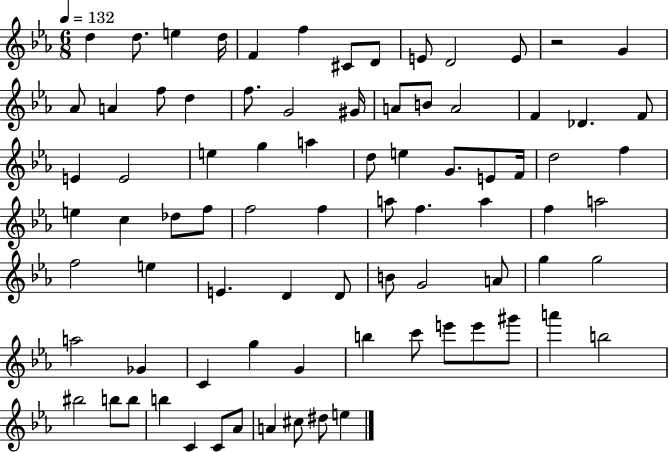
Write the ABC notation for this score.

X:1
T:
M:6/8
L:1/8
Q:1/4=132
K:Eb
d2 d3/2 =e2 d/2 | F2 f2 ^C D | =E D4 =E | z4 G2 |
A =A2 f d2 | f3/2 G4 ^G/2 | =A =B =A4 | F2 _D3 F |
=E2 =E4 | =e2 g2 =a2 | d =e2 G3/2 =E F/2 | d4 f2 |
=e2 c2 _d f | f4 f2 | =a f3 =a2 | f2 =a4 |
f4 =e2 | =E3 D2 D | =B G4 =A | g2 g4 |
=a4 _G2 | C2 g2 G2 | =b2 c' =e' =e' ^g' | =a'2 =b4 |
^b4 =b =b | =b2 C2 C A | =A2 ^c ^d =e2 |]